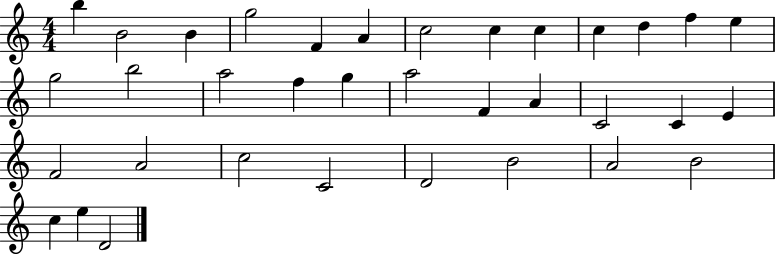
{
  \clef treble
  \numericTimeSignature
  \time 4/4
  \key c \major
  b''4 b'2 b'4 | g''2 f'4 a'4 | c''2 c''4 c''4 | c''4 d''4 f''4 e''4 | \break g''2 b''2 | a''2 f''4 g''4 | a''2 f'4 a'4 | c'2 c'4 e'4 | \break f'2 a'2 | c''2 c'2 | d'2 b'2 | a'2 b'2 | \break c''4 e''4 d'2 | \bar "|."
}